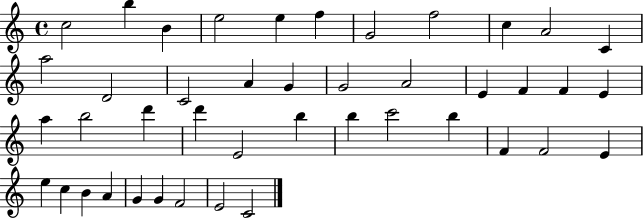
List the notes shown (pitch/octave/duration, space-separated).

C5/h B5/q B4/q E5/h E5/q F5/q G4/h F5/h C5/q A4/h C4/q A5/h D4/h C4/h A4/q G4/q G4/h A4/h E4/q F4/q F4/q E4/q A5/q B5/h D6/q D6/q E4/h B5/q B5/q C6/h B5/q F4/q F4/h E4/q E5/q C5/q B4/q A4/q G4/q G4/q F4/h E4/h C4/h